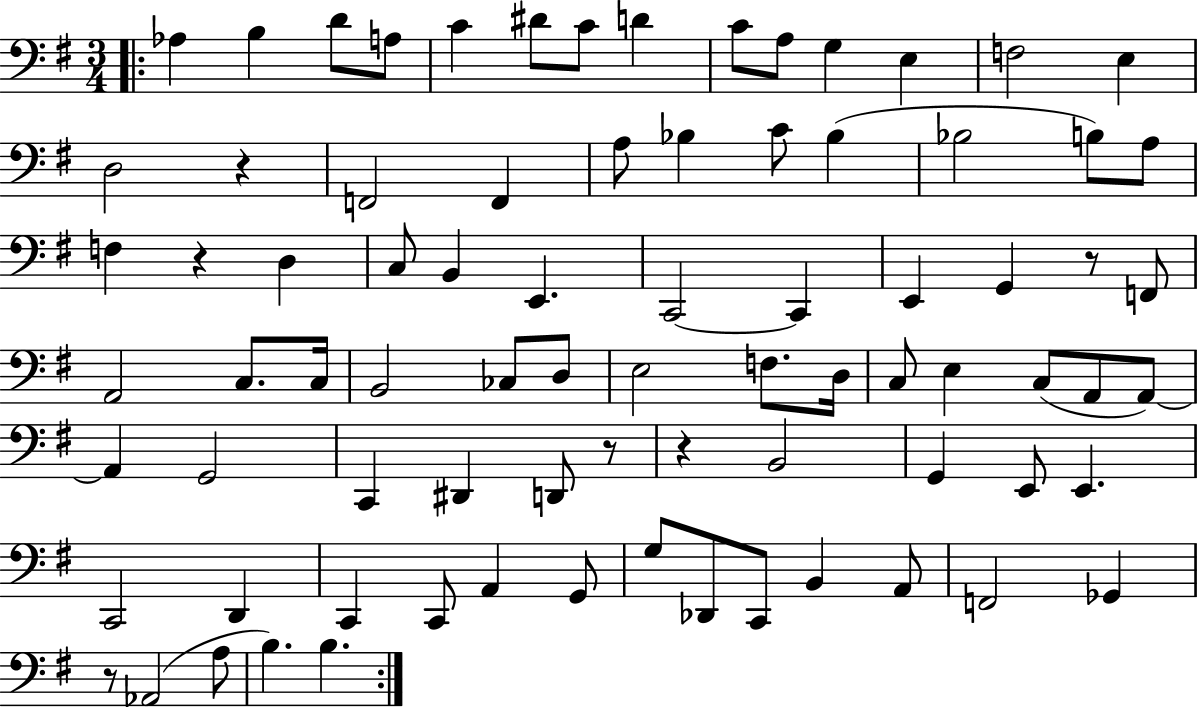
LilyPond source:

{
  \clef bass
  \numericTimeSignature
  \time 3/4
  \key g \major
  \repeat volta 2 { \bar ".|:" aes4 b4 d'8 a8 | c'4 dis'8 c'8 d'4 | c'8 a8 g4 e4 | f2 e4 | \break d2 r4 | f,2 f,4 | a8 bes4 c'8 bes4( | bes2 b8) a8 | \break f4 r4 d4 | c8 b,4 e,4. | c,2~ c,4 | e,4 g,4 r8 f,8 | \break a,2 c8. c16 | b,2 ces8 d8 | e2 f8. d16 | c8 e4 c8( a,8 a,8~) | \break a,4 g,2 | c,4 dis,4 d,8 r8 | r4 b,2 | g,4 e,8 e,4. | \break c,2 d,4 | c,4 c,8 a,4 g,8 | g8 des,8 c,8 b,4 a,8 | f,2 ges,4 | \break r8 aes,2( a8 | b4.) b4. | }
}